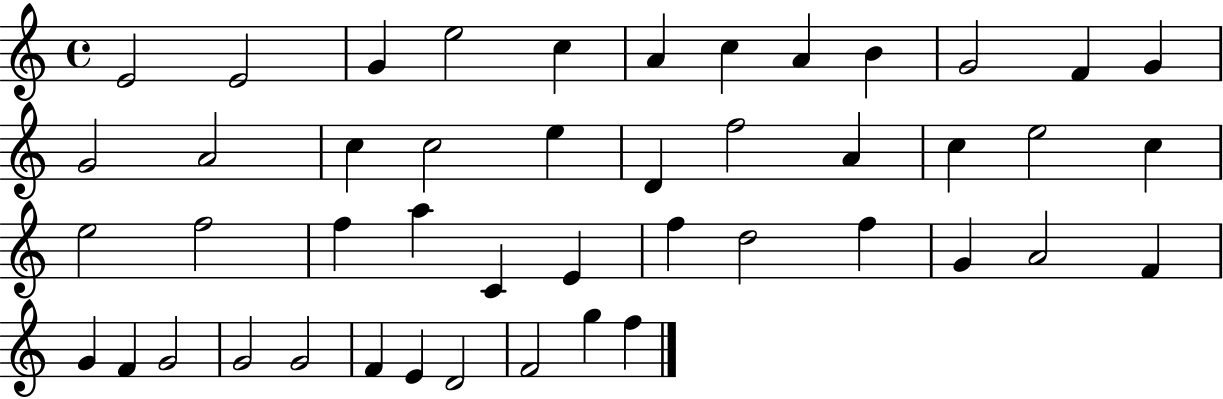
{
  \clef treble
  \time 4/4
  \defaultTimeSignature
  \key c \major
  e'2 e'2 | g'4 e''2 c''4 | a'4 c''4 a'4 b'4 | g'2 f'4 g'4 | \break g'2 a'2 | c''4 c''2 e''4 | d'4 f''2 a'4 | c''4 e''2 c''4 | \break e''2 f''2 | f''4 a''4 c'4 e'4 | f''4 d''2 f''4 | g'4 a'2 f'4 | \break g'4 f'4 g'2 | g'2 g'2 | f'4 e'4 d'2 | f'2 g''4 f''4 | \break \bar "|."
}